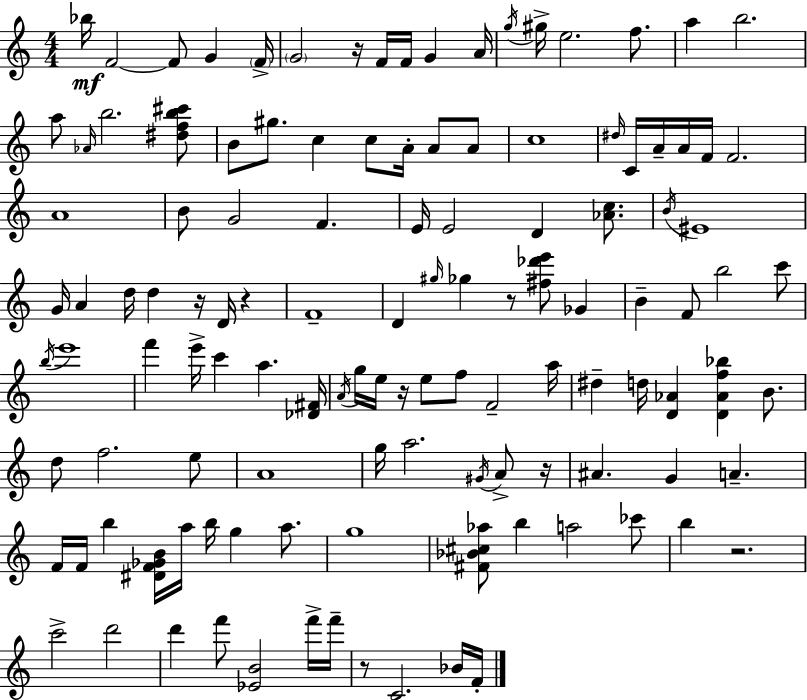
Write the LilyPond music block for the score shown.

{
  \clef treble
  \numericTimeSignature
  \time 4/4
  \key c \major
  bes''16\mf f'2~ f'8 g'4 \parenthesize f'16-> | \parenthesize g'2 r16 f'16 f'16 g'4 a'16 | \acciaccatura { g''16 } gis''16-> e''2. f''8. | a''4 b''2. | \break a''8 \grace { aes'16 } b''2. <dis'' f'' b'' cis'''>8 | b'8 gis''8. c''4 c''8 a'16-. a'8 a'8 | c''1 | \grace { dis''16 } c'16 a'16-- a'16 f'16 f'2. | \break a'1 | b'8 g'2 f'4. | e'16 e'2 d'4 <aes' c''>8. | \acciaccatura { b'16 } eis'1 | \break g'16 a'4 d''16 d''4 r16 d'16 r4 | f'1-- | d'4 \grace { gis''16 } ges''4 r8 <fis'' des''' e'''>8 ges'4 | b'4-- f'8 b''2 c'''8 | \break \acciaccatura { b''16 } e'''1 | f'''4 e'''16-> c'''4 a''4. <des' fis'>16 | \acciaccatura { a'16 } g''16 e''16 r16 e''8 f''8 f'2-- a''16 | dis''4-- d''16 <d' aes'>4 <d' aes' f'' bes''>4 b'8. | \break d''8 f''2. e''8 | a'1 | g''16 a''2. \acciaccatura { gis'16 } a'8-> r16 | ais'4. g'4 a'4.-- | \break f'16 f'16 b''4 <dis' f' ges' b'>16 a''16 b''16 g''4 a''8. | g''1 | <fis' bes' cis'' aes''>8 b''4 a''2 ces'''8 | b''4 r2. | \break c'''2-> d'''2 | d'''4 f'''8 <ees' b'>2 f'''16-> f'''16-- | r8 c'2. bes'16 f'16-. | \bar "|."
}